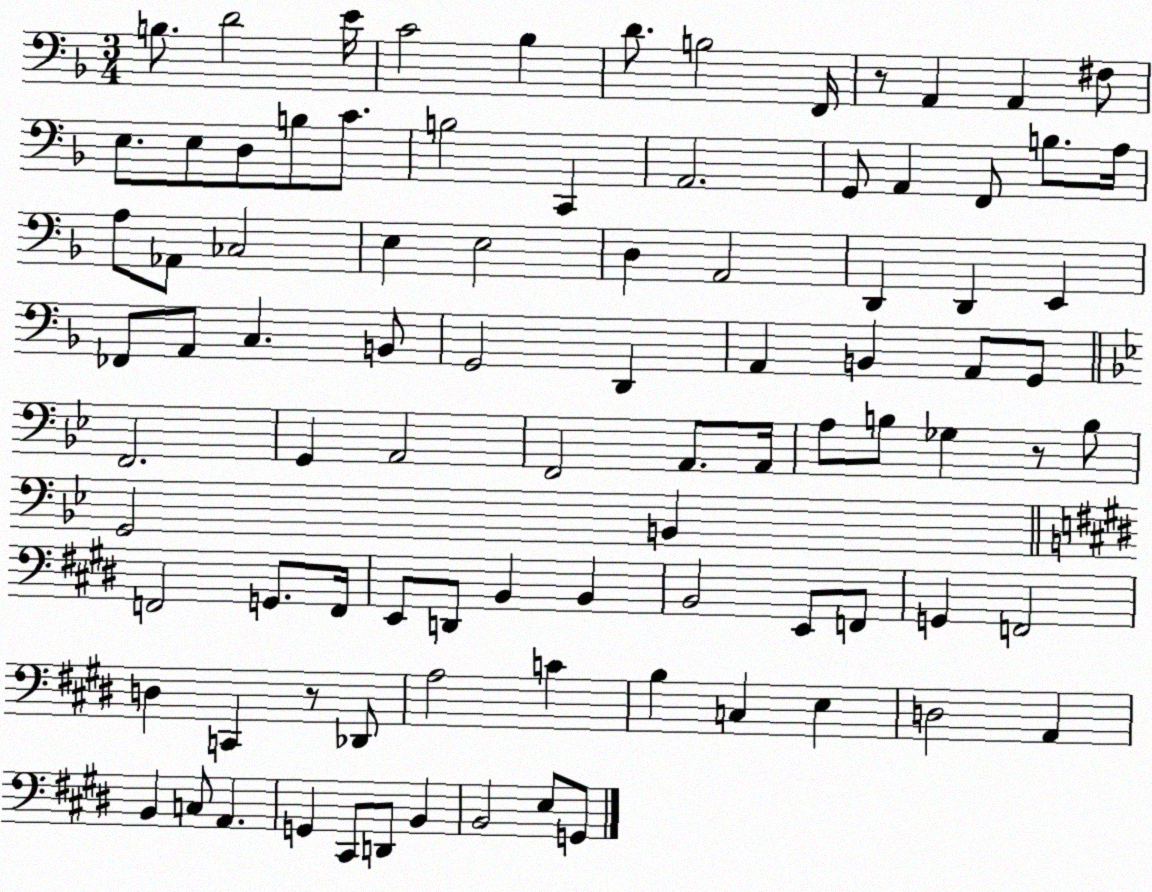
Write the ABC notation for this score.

X:1
T:
M:3/4
L:1/8
K:F clef=bass
=B,3/2 D4 E/2 | C4 B,2 | D3/2 =B,4 F,,/2 | z A,,2 A,,2 ^F, |
E,3/2 E, D, =B, C3/2 | =B,4 C,,2 | A,,6 | G,, A,,2 F,, =B,3/2 A,/2 |
A, _A,, _C,4 | E,2 E,4 | D,2 A,,4 | D,,2 D,,2 E,,2 |
_F,, A,, C,3 =B,, | G,,4 D,,2 | A,,2 =B,,2 A,, G,, ||
K:Bb clef=bass
F,,6 | G,,2 A,,4 | F,,4 A,,3/2 A,,/2 | A, =B, _G,2 z =B, |
G,,4 =B,,2 ||
K:E clef=bass
=F,,4 =G,,3/2 =F,,/2 | E,, =D,, B,,2 B,,2 | B,,4 E,, =F,, | =G,,2 =F,,4 |
=D,2 =C,,2 z _D,, | A,4 =C2 | B,2 =C,2 E,2 | =D,4 A,,2 |
B,,2 =C, A,,3 | =G,,2 C,, =D,, B,,2 | B,,4 E, =G,, |]